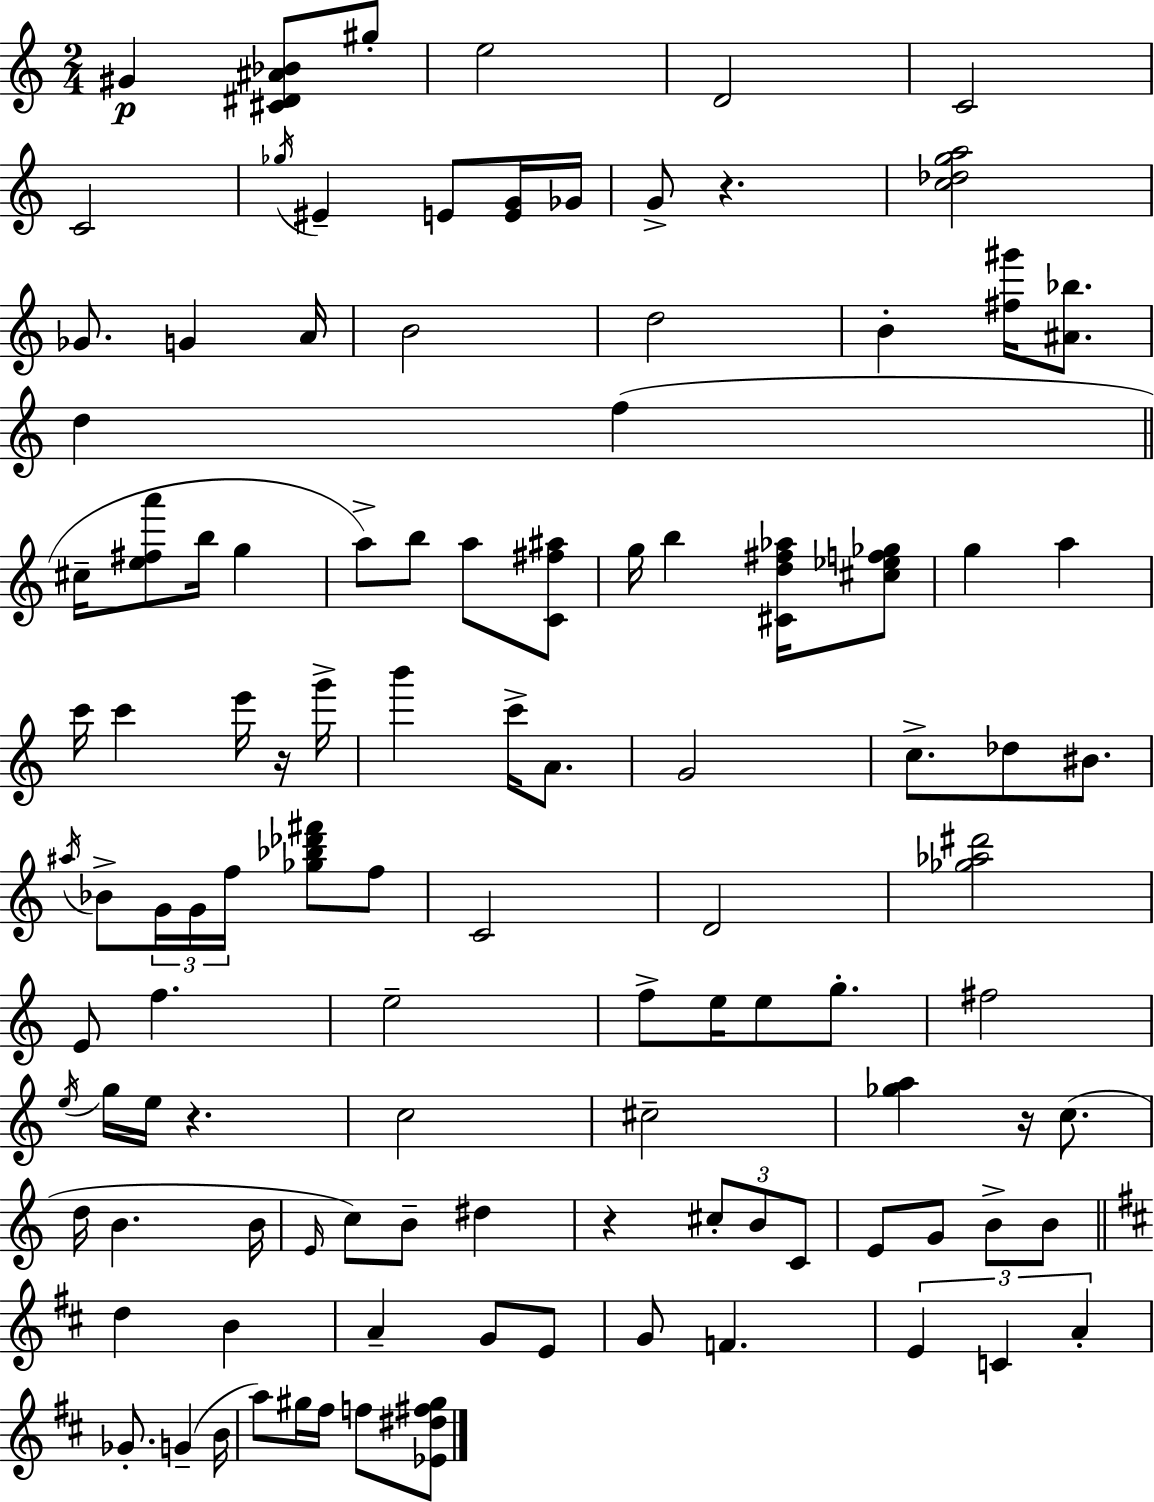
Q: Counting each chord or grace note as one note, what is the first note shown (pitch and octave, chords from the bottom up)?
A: G#4